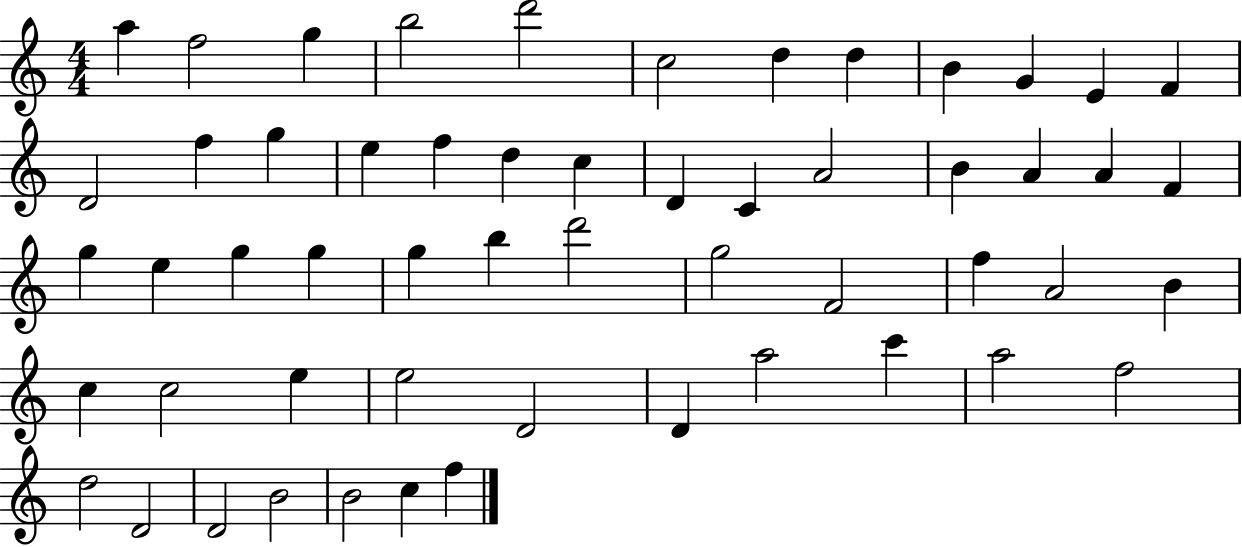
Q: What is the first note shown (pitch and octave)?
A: A5